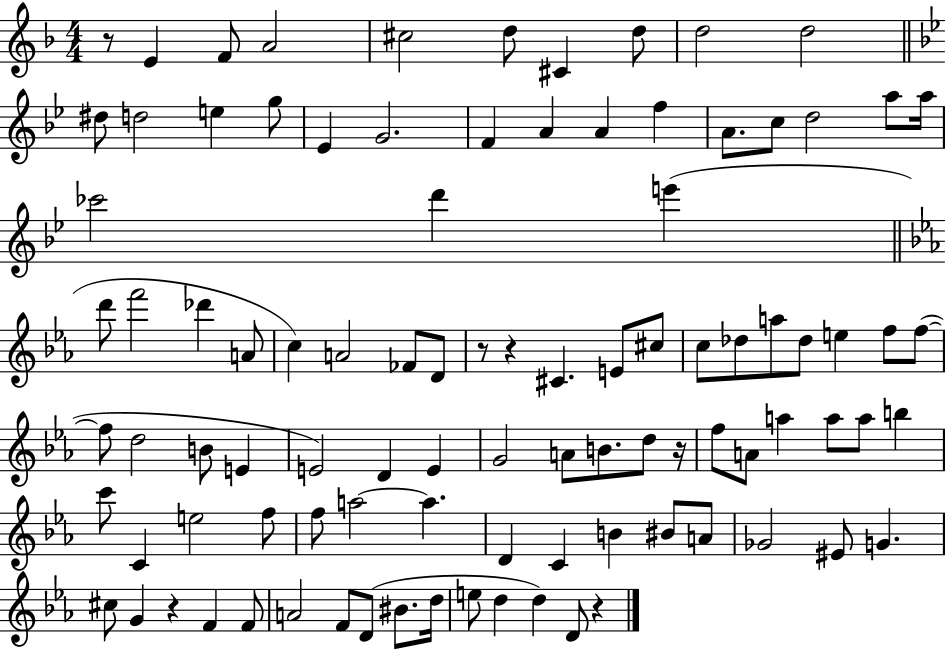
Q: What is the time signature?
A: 4/4